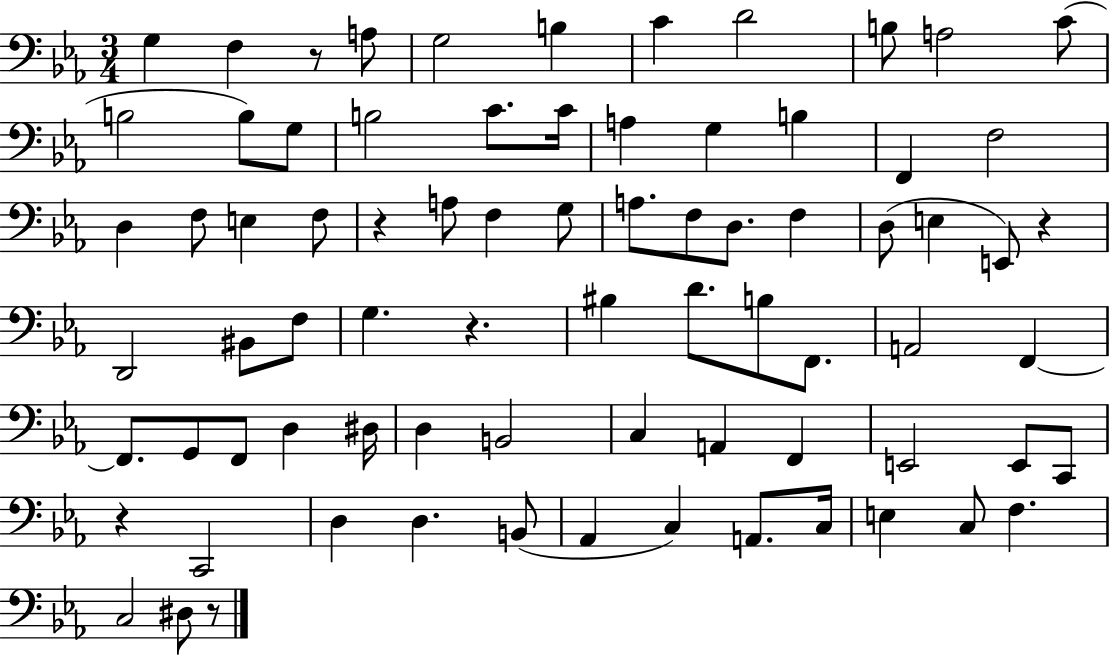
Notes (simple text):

G3/q F3/q R/e A3/e G3/h B3/q C4/q D4/h B3/e A3/h C4/e B3/h B3/e G3/e B3/h C4/e. C4/s A3/q G3/q B3/q F2/q F3/h D3/q F3/e E3/q F3/e R/q A3/e F3/q G3/e A3/e. F3/e D3/e. F3/q D3/e E3/q E2/e R/q D2/h B#2/e F3/e G3/q. R/q. B#3/q D4/e. B3/e F2/e. A2/h F2/q F2/e. G2/e F2/e D3/q D#3/s D3/q B2/h C3/q A2/q F2/q E2/h E2/e C2/e R/q C2/h D3/q D3/q. B2/e Ab2/q C3/q A2/e. C3/s E3/q C3/e F3/q. C3/h D#3/e R/e